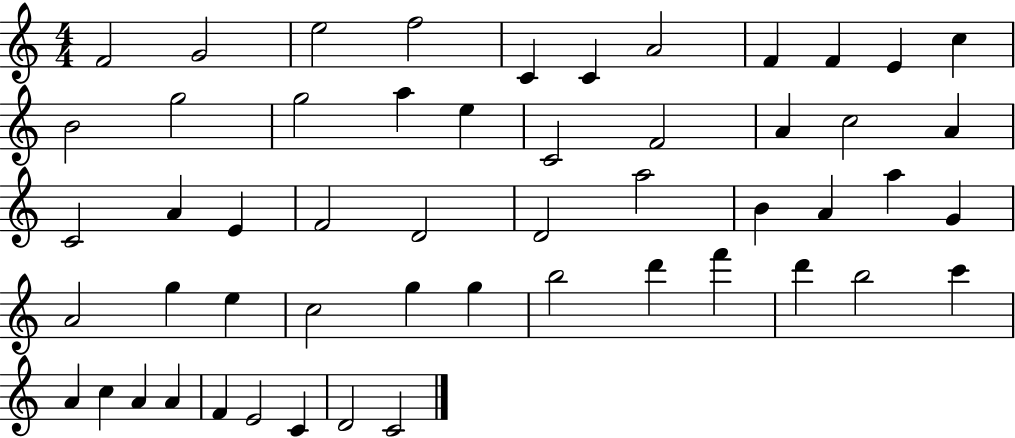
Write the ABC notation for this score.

X:1
T:
M:4/4
L:1/8
K:C
F4 G4 | e4 f4 | C2 C2 A4 | F2 F2 E2 c2 |
B4 g4 | g4 a2 e2 | C4 F4 | A2 c4 A2 |
C4 A2 E2 | F4 D4 | D4 a4 | B2 A2 a2 G2 |
A4 g2 e2 | c4 g2 g2 | b4 d'2 f'2 | d'2 b4 c'2 |
A2 c2 A2 A2 | F2 E4 C2 | D4 C4 |]